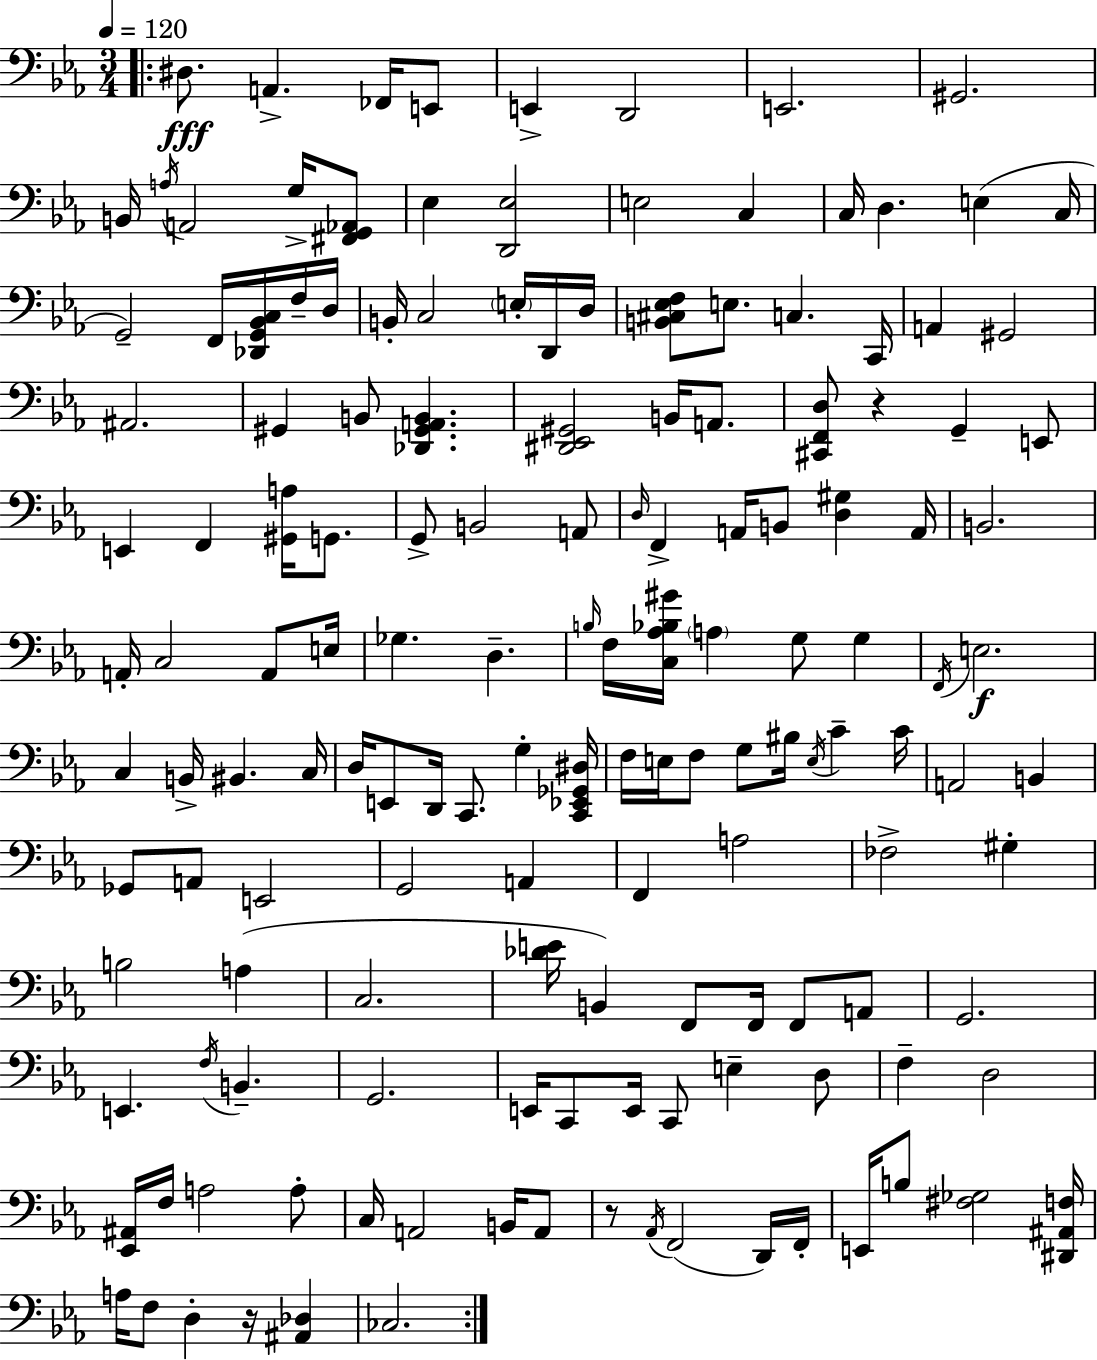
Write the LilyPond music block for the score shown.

{
  \clef bass
  \numericTimeSignature
  \time 3/4
  \key ees \major
  \tempo 4 = 120
  \repeat volta 2 { \bar ".|:" dis8.\fff a,4.-> fes,16 e,8 | e,4-> d,2 | e,2. | gis,2. | \break b,16 \acciaccatura { a16 } a,2 g16-> <fis, g, aes,>8 | ees4 <d, ees>2 | e2 c4 | c16 d4. e4( c16 | \break g,2--) f,16 <des, g, bes, c>16 f16-- d16 | b,16-. c2 \parenthesize e16-. d,16 d16 | <b, cis ees f>8 e8. c4. c,16 | a,4 gis,2 | \break ais,2. | gis,4 b,8 <des, gis, a, b,>4. | <dis, ees, gis,>2 b,16 a,8. | <cis, f, d>8 r4 g,4-- e,8 | \break e,4 f,4 <gis, a>16 g,8. | g,8-> b,2 a,8 | \grace { d16 } f,4-> a,16 b,8 <d gis>4 a,16 | b,2. | \break a,16-. c2 a,8 e16 | ges4. d4.-- | \grace { b16 } f16 <c aes bes gis'>16 \parenthesize a4 g8 g4 | \acciaccatura { f,16 } e2.\f | \break c4 b,16-> bis,4. c16 | d16 e,8 d,16 c,8. g4-. <c, ees, ges, dis>16 | f16 e16 f8 g8 bis16 \acciaccatura { e16 } c'4-- c'16 | a,2 b,4 | \break ges,8 a,8 e,2 | g,2 a,4 | f,4 a2 | fes2-> gis4-. | \break b2 a4( | c2. | <des' e'>16 b,4) f,8 f,16 f,8 a,8 | g,2. | \break e,4. \acciaccatura { f16 } b,4.-- | g,2. | e,16 c,8 e,16 c,8 e4-- d8 | f4-- d2 | \break <ees, ais,>16 f16 a2 a8-. | c16 a,2 b,16 a,8 | r8 \acciaccatura { aes,16 }( f,2 d,16) f,16-. | e,16 b8 <fis ges>2 <dis, ais, f>16 | \break a16 f8 d4-. r16 <ais, des>4 | ces2. | }
}